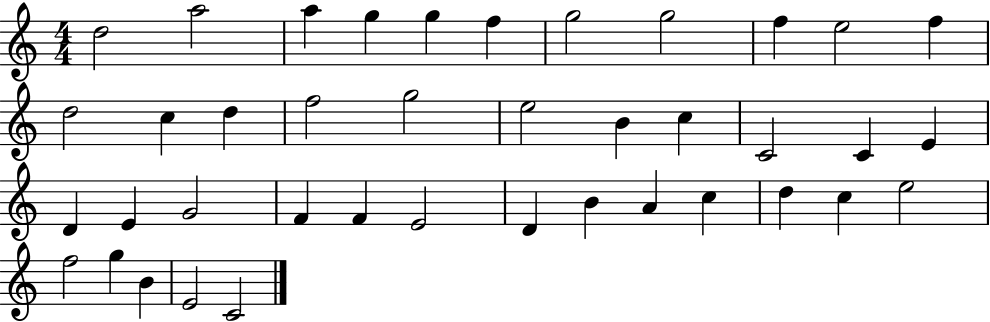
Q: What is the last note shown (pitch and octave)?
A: C4